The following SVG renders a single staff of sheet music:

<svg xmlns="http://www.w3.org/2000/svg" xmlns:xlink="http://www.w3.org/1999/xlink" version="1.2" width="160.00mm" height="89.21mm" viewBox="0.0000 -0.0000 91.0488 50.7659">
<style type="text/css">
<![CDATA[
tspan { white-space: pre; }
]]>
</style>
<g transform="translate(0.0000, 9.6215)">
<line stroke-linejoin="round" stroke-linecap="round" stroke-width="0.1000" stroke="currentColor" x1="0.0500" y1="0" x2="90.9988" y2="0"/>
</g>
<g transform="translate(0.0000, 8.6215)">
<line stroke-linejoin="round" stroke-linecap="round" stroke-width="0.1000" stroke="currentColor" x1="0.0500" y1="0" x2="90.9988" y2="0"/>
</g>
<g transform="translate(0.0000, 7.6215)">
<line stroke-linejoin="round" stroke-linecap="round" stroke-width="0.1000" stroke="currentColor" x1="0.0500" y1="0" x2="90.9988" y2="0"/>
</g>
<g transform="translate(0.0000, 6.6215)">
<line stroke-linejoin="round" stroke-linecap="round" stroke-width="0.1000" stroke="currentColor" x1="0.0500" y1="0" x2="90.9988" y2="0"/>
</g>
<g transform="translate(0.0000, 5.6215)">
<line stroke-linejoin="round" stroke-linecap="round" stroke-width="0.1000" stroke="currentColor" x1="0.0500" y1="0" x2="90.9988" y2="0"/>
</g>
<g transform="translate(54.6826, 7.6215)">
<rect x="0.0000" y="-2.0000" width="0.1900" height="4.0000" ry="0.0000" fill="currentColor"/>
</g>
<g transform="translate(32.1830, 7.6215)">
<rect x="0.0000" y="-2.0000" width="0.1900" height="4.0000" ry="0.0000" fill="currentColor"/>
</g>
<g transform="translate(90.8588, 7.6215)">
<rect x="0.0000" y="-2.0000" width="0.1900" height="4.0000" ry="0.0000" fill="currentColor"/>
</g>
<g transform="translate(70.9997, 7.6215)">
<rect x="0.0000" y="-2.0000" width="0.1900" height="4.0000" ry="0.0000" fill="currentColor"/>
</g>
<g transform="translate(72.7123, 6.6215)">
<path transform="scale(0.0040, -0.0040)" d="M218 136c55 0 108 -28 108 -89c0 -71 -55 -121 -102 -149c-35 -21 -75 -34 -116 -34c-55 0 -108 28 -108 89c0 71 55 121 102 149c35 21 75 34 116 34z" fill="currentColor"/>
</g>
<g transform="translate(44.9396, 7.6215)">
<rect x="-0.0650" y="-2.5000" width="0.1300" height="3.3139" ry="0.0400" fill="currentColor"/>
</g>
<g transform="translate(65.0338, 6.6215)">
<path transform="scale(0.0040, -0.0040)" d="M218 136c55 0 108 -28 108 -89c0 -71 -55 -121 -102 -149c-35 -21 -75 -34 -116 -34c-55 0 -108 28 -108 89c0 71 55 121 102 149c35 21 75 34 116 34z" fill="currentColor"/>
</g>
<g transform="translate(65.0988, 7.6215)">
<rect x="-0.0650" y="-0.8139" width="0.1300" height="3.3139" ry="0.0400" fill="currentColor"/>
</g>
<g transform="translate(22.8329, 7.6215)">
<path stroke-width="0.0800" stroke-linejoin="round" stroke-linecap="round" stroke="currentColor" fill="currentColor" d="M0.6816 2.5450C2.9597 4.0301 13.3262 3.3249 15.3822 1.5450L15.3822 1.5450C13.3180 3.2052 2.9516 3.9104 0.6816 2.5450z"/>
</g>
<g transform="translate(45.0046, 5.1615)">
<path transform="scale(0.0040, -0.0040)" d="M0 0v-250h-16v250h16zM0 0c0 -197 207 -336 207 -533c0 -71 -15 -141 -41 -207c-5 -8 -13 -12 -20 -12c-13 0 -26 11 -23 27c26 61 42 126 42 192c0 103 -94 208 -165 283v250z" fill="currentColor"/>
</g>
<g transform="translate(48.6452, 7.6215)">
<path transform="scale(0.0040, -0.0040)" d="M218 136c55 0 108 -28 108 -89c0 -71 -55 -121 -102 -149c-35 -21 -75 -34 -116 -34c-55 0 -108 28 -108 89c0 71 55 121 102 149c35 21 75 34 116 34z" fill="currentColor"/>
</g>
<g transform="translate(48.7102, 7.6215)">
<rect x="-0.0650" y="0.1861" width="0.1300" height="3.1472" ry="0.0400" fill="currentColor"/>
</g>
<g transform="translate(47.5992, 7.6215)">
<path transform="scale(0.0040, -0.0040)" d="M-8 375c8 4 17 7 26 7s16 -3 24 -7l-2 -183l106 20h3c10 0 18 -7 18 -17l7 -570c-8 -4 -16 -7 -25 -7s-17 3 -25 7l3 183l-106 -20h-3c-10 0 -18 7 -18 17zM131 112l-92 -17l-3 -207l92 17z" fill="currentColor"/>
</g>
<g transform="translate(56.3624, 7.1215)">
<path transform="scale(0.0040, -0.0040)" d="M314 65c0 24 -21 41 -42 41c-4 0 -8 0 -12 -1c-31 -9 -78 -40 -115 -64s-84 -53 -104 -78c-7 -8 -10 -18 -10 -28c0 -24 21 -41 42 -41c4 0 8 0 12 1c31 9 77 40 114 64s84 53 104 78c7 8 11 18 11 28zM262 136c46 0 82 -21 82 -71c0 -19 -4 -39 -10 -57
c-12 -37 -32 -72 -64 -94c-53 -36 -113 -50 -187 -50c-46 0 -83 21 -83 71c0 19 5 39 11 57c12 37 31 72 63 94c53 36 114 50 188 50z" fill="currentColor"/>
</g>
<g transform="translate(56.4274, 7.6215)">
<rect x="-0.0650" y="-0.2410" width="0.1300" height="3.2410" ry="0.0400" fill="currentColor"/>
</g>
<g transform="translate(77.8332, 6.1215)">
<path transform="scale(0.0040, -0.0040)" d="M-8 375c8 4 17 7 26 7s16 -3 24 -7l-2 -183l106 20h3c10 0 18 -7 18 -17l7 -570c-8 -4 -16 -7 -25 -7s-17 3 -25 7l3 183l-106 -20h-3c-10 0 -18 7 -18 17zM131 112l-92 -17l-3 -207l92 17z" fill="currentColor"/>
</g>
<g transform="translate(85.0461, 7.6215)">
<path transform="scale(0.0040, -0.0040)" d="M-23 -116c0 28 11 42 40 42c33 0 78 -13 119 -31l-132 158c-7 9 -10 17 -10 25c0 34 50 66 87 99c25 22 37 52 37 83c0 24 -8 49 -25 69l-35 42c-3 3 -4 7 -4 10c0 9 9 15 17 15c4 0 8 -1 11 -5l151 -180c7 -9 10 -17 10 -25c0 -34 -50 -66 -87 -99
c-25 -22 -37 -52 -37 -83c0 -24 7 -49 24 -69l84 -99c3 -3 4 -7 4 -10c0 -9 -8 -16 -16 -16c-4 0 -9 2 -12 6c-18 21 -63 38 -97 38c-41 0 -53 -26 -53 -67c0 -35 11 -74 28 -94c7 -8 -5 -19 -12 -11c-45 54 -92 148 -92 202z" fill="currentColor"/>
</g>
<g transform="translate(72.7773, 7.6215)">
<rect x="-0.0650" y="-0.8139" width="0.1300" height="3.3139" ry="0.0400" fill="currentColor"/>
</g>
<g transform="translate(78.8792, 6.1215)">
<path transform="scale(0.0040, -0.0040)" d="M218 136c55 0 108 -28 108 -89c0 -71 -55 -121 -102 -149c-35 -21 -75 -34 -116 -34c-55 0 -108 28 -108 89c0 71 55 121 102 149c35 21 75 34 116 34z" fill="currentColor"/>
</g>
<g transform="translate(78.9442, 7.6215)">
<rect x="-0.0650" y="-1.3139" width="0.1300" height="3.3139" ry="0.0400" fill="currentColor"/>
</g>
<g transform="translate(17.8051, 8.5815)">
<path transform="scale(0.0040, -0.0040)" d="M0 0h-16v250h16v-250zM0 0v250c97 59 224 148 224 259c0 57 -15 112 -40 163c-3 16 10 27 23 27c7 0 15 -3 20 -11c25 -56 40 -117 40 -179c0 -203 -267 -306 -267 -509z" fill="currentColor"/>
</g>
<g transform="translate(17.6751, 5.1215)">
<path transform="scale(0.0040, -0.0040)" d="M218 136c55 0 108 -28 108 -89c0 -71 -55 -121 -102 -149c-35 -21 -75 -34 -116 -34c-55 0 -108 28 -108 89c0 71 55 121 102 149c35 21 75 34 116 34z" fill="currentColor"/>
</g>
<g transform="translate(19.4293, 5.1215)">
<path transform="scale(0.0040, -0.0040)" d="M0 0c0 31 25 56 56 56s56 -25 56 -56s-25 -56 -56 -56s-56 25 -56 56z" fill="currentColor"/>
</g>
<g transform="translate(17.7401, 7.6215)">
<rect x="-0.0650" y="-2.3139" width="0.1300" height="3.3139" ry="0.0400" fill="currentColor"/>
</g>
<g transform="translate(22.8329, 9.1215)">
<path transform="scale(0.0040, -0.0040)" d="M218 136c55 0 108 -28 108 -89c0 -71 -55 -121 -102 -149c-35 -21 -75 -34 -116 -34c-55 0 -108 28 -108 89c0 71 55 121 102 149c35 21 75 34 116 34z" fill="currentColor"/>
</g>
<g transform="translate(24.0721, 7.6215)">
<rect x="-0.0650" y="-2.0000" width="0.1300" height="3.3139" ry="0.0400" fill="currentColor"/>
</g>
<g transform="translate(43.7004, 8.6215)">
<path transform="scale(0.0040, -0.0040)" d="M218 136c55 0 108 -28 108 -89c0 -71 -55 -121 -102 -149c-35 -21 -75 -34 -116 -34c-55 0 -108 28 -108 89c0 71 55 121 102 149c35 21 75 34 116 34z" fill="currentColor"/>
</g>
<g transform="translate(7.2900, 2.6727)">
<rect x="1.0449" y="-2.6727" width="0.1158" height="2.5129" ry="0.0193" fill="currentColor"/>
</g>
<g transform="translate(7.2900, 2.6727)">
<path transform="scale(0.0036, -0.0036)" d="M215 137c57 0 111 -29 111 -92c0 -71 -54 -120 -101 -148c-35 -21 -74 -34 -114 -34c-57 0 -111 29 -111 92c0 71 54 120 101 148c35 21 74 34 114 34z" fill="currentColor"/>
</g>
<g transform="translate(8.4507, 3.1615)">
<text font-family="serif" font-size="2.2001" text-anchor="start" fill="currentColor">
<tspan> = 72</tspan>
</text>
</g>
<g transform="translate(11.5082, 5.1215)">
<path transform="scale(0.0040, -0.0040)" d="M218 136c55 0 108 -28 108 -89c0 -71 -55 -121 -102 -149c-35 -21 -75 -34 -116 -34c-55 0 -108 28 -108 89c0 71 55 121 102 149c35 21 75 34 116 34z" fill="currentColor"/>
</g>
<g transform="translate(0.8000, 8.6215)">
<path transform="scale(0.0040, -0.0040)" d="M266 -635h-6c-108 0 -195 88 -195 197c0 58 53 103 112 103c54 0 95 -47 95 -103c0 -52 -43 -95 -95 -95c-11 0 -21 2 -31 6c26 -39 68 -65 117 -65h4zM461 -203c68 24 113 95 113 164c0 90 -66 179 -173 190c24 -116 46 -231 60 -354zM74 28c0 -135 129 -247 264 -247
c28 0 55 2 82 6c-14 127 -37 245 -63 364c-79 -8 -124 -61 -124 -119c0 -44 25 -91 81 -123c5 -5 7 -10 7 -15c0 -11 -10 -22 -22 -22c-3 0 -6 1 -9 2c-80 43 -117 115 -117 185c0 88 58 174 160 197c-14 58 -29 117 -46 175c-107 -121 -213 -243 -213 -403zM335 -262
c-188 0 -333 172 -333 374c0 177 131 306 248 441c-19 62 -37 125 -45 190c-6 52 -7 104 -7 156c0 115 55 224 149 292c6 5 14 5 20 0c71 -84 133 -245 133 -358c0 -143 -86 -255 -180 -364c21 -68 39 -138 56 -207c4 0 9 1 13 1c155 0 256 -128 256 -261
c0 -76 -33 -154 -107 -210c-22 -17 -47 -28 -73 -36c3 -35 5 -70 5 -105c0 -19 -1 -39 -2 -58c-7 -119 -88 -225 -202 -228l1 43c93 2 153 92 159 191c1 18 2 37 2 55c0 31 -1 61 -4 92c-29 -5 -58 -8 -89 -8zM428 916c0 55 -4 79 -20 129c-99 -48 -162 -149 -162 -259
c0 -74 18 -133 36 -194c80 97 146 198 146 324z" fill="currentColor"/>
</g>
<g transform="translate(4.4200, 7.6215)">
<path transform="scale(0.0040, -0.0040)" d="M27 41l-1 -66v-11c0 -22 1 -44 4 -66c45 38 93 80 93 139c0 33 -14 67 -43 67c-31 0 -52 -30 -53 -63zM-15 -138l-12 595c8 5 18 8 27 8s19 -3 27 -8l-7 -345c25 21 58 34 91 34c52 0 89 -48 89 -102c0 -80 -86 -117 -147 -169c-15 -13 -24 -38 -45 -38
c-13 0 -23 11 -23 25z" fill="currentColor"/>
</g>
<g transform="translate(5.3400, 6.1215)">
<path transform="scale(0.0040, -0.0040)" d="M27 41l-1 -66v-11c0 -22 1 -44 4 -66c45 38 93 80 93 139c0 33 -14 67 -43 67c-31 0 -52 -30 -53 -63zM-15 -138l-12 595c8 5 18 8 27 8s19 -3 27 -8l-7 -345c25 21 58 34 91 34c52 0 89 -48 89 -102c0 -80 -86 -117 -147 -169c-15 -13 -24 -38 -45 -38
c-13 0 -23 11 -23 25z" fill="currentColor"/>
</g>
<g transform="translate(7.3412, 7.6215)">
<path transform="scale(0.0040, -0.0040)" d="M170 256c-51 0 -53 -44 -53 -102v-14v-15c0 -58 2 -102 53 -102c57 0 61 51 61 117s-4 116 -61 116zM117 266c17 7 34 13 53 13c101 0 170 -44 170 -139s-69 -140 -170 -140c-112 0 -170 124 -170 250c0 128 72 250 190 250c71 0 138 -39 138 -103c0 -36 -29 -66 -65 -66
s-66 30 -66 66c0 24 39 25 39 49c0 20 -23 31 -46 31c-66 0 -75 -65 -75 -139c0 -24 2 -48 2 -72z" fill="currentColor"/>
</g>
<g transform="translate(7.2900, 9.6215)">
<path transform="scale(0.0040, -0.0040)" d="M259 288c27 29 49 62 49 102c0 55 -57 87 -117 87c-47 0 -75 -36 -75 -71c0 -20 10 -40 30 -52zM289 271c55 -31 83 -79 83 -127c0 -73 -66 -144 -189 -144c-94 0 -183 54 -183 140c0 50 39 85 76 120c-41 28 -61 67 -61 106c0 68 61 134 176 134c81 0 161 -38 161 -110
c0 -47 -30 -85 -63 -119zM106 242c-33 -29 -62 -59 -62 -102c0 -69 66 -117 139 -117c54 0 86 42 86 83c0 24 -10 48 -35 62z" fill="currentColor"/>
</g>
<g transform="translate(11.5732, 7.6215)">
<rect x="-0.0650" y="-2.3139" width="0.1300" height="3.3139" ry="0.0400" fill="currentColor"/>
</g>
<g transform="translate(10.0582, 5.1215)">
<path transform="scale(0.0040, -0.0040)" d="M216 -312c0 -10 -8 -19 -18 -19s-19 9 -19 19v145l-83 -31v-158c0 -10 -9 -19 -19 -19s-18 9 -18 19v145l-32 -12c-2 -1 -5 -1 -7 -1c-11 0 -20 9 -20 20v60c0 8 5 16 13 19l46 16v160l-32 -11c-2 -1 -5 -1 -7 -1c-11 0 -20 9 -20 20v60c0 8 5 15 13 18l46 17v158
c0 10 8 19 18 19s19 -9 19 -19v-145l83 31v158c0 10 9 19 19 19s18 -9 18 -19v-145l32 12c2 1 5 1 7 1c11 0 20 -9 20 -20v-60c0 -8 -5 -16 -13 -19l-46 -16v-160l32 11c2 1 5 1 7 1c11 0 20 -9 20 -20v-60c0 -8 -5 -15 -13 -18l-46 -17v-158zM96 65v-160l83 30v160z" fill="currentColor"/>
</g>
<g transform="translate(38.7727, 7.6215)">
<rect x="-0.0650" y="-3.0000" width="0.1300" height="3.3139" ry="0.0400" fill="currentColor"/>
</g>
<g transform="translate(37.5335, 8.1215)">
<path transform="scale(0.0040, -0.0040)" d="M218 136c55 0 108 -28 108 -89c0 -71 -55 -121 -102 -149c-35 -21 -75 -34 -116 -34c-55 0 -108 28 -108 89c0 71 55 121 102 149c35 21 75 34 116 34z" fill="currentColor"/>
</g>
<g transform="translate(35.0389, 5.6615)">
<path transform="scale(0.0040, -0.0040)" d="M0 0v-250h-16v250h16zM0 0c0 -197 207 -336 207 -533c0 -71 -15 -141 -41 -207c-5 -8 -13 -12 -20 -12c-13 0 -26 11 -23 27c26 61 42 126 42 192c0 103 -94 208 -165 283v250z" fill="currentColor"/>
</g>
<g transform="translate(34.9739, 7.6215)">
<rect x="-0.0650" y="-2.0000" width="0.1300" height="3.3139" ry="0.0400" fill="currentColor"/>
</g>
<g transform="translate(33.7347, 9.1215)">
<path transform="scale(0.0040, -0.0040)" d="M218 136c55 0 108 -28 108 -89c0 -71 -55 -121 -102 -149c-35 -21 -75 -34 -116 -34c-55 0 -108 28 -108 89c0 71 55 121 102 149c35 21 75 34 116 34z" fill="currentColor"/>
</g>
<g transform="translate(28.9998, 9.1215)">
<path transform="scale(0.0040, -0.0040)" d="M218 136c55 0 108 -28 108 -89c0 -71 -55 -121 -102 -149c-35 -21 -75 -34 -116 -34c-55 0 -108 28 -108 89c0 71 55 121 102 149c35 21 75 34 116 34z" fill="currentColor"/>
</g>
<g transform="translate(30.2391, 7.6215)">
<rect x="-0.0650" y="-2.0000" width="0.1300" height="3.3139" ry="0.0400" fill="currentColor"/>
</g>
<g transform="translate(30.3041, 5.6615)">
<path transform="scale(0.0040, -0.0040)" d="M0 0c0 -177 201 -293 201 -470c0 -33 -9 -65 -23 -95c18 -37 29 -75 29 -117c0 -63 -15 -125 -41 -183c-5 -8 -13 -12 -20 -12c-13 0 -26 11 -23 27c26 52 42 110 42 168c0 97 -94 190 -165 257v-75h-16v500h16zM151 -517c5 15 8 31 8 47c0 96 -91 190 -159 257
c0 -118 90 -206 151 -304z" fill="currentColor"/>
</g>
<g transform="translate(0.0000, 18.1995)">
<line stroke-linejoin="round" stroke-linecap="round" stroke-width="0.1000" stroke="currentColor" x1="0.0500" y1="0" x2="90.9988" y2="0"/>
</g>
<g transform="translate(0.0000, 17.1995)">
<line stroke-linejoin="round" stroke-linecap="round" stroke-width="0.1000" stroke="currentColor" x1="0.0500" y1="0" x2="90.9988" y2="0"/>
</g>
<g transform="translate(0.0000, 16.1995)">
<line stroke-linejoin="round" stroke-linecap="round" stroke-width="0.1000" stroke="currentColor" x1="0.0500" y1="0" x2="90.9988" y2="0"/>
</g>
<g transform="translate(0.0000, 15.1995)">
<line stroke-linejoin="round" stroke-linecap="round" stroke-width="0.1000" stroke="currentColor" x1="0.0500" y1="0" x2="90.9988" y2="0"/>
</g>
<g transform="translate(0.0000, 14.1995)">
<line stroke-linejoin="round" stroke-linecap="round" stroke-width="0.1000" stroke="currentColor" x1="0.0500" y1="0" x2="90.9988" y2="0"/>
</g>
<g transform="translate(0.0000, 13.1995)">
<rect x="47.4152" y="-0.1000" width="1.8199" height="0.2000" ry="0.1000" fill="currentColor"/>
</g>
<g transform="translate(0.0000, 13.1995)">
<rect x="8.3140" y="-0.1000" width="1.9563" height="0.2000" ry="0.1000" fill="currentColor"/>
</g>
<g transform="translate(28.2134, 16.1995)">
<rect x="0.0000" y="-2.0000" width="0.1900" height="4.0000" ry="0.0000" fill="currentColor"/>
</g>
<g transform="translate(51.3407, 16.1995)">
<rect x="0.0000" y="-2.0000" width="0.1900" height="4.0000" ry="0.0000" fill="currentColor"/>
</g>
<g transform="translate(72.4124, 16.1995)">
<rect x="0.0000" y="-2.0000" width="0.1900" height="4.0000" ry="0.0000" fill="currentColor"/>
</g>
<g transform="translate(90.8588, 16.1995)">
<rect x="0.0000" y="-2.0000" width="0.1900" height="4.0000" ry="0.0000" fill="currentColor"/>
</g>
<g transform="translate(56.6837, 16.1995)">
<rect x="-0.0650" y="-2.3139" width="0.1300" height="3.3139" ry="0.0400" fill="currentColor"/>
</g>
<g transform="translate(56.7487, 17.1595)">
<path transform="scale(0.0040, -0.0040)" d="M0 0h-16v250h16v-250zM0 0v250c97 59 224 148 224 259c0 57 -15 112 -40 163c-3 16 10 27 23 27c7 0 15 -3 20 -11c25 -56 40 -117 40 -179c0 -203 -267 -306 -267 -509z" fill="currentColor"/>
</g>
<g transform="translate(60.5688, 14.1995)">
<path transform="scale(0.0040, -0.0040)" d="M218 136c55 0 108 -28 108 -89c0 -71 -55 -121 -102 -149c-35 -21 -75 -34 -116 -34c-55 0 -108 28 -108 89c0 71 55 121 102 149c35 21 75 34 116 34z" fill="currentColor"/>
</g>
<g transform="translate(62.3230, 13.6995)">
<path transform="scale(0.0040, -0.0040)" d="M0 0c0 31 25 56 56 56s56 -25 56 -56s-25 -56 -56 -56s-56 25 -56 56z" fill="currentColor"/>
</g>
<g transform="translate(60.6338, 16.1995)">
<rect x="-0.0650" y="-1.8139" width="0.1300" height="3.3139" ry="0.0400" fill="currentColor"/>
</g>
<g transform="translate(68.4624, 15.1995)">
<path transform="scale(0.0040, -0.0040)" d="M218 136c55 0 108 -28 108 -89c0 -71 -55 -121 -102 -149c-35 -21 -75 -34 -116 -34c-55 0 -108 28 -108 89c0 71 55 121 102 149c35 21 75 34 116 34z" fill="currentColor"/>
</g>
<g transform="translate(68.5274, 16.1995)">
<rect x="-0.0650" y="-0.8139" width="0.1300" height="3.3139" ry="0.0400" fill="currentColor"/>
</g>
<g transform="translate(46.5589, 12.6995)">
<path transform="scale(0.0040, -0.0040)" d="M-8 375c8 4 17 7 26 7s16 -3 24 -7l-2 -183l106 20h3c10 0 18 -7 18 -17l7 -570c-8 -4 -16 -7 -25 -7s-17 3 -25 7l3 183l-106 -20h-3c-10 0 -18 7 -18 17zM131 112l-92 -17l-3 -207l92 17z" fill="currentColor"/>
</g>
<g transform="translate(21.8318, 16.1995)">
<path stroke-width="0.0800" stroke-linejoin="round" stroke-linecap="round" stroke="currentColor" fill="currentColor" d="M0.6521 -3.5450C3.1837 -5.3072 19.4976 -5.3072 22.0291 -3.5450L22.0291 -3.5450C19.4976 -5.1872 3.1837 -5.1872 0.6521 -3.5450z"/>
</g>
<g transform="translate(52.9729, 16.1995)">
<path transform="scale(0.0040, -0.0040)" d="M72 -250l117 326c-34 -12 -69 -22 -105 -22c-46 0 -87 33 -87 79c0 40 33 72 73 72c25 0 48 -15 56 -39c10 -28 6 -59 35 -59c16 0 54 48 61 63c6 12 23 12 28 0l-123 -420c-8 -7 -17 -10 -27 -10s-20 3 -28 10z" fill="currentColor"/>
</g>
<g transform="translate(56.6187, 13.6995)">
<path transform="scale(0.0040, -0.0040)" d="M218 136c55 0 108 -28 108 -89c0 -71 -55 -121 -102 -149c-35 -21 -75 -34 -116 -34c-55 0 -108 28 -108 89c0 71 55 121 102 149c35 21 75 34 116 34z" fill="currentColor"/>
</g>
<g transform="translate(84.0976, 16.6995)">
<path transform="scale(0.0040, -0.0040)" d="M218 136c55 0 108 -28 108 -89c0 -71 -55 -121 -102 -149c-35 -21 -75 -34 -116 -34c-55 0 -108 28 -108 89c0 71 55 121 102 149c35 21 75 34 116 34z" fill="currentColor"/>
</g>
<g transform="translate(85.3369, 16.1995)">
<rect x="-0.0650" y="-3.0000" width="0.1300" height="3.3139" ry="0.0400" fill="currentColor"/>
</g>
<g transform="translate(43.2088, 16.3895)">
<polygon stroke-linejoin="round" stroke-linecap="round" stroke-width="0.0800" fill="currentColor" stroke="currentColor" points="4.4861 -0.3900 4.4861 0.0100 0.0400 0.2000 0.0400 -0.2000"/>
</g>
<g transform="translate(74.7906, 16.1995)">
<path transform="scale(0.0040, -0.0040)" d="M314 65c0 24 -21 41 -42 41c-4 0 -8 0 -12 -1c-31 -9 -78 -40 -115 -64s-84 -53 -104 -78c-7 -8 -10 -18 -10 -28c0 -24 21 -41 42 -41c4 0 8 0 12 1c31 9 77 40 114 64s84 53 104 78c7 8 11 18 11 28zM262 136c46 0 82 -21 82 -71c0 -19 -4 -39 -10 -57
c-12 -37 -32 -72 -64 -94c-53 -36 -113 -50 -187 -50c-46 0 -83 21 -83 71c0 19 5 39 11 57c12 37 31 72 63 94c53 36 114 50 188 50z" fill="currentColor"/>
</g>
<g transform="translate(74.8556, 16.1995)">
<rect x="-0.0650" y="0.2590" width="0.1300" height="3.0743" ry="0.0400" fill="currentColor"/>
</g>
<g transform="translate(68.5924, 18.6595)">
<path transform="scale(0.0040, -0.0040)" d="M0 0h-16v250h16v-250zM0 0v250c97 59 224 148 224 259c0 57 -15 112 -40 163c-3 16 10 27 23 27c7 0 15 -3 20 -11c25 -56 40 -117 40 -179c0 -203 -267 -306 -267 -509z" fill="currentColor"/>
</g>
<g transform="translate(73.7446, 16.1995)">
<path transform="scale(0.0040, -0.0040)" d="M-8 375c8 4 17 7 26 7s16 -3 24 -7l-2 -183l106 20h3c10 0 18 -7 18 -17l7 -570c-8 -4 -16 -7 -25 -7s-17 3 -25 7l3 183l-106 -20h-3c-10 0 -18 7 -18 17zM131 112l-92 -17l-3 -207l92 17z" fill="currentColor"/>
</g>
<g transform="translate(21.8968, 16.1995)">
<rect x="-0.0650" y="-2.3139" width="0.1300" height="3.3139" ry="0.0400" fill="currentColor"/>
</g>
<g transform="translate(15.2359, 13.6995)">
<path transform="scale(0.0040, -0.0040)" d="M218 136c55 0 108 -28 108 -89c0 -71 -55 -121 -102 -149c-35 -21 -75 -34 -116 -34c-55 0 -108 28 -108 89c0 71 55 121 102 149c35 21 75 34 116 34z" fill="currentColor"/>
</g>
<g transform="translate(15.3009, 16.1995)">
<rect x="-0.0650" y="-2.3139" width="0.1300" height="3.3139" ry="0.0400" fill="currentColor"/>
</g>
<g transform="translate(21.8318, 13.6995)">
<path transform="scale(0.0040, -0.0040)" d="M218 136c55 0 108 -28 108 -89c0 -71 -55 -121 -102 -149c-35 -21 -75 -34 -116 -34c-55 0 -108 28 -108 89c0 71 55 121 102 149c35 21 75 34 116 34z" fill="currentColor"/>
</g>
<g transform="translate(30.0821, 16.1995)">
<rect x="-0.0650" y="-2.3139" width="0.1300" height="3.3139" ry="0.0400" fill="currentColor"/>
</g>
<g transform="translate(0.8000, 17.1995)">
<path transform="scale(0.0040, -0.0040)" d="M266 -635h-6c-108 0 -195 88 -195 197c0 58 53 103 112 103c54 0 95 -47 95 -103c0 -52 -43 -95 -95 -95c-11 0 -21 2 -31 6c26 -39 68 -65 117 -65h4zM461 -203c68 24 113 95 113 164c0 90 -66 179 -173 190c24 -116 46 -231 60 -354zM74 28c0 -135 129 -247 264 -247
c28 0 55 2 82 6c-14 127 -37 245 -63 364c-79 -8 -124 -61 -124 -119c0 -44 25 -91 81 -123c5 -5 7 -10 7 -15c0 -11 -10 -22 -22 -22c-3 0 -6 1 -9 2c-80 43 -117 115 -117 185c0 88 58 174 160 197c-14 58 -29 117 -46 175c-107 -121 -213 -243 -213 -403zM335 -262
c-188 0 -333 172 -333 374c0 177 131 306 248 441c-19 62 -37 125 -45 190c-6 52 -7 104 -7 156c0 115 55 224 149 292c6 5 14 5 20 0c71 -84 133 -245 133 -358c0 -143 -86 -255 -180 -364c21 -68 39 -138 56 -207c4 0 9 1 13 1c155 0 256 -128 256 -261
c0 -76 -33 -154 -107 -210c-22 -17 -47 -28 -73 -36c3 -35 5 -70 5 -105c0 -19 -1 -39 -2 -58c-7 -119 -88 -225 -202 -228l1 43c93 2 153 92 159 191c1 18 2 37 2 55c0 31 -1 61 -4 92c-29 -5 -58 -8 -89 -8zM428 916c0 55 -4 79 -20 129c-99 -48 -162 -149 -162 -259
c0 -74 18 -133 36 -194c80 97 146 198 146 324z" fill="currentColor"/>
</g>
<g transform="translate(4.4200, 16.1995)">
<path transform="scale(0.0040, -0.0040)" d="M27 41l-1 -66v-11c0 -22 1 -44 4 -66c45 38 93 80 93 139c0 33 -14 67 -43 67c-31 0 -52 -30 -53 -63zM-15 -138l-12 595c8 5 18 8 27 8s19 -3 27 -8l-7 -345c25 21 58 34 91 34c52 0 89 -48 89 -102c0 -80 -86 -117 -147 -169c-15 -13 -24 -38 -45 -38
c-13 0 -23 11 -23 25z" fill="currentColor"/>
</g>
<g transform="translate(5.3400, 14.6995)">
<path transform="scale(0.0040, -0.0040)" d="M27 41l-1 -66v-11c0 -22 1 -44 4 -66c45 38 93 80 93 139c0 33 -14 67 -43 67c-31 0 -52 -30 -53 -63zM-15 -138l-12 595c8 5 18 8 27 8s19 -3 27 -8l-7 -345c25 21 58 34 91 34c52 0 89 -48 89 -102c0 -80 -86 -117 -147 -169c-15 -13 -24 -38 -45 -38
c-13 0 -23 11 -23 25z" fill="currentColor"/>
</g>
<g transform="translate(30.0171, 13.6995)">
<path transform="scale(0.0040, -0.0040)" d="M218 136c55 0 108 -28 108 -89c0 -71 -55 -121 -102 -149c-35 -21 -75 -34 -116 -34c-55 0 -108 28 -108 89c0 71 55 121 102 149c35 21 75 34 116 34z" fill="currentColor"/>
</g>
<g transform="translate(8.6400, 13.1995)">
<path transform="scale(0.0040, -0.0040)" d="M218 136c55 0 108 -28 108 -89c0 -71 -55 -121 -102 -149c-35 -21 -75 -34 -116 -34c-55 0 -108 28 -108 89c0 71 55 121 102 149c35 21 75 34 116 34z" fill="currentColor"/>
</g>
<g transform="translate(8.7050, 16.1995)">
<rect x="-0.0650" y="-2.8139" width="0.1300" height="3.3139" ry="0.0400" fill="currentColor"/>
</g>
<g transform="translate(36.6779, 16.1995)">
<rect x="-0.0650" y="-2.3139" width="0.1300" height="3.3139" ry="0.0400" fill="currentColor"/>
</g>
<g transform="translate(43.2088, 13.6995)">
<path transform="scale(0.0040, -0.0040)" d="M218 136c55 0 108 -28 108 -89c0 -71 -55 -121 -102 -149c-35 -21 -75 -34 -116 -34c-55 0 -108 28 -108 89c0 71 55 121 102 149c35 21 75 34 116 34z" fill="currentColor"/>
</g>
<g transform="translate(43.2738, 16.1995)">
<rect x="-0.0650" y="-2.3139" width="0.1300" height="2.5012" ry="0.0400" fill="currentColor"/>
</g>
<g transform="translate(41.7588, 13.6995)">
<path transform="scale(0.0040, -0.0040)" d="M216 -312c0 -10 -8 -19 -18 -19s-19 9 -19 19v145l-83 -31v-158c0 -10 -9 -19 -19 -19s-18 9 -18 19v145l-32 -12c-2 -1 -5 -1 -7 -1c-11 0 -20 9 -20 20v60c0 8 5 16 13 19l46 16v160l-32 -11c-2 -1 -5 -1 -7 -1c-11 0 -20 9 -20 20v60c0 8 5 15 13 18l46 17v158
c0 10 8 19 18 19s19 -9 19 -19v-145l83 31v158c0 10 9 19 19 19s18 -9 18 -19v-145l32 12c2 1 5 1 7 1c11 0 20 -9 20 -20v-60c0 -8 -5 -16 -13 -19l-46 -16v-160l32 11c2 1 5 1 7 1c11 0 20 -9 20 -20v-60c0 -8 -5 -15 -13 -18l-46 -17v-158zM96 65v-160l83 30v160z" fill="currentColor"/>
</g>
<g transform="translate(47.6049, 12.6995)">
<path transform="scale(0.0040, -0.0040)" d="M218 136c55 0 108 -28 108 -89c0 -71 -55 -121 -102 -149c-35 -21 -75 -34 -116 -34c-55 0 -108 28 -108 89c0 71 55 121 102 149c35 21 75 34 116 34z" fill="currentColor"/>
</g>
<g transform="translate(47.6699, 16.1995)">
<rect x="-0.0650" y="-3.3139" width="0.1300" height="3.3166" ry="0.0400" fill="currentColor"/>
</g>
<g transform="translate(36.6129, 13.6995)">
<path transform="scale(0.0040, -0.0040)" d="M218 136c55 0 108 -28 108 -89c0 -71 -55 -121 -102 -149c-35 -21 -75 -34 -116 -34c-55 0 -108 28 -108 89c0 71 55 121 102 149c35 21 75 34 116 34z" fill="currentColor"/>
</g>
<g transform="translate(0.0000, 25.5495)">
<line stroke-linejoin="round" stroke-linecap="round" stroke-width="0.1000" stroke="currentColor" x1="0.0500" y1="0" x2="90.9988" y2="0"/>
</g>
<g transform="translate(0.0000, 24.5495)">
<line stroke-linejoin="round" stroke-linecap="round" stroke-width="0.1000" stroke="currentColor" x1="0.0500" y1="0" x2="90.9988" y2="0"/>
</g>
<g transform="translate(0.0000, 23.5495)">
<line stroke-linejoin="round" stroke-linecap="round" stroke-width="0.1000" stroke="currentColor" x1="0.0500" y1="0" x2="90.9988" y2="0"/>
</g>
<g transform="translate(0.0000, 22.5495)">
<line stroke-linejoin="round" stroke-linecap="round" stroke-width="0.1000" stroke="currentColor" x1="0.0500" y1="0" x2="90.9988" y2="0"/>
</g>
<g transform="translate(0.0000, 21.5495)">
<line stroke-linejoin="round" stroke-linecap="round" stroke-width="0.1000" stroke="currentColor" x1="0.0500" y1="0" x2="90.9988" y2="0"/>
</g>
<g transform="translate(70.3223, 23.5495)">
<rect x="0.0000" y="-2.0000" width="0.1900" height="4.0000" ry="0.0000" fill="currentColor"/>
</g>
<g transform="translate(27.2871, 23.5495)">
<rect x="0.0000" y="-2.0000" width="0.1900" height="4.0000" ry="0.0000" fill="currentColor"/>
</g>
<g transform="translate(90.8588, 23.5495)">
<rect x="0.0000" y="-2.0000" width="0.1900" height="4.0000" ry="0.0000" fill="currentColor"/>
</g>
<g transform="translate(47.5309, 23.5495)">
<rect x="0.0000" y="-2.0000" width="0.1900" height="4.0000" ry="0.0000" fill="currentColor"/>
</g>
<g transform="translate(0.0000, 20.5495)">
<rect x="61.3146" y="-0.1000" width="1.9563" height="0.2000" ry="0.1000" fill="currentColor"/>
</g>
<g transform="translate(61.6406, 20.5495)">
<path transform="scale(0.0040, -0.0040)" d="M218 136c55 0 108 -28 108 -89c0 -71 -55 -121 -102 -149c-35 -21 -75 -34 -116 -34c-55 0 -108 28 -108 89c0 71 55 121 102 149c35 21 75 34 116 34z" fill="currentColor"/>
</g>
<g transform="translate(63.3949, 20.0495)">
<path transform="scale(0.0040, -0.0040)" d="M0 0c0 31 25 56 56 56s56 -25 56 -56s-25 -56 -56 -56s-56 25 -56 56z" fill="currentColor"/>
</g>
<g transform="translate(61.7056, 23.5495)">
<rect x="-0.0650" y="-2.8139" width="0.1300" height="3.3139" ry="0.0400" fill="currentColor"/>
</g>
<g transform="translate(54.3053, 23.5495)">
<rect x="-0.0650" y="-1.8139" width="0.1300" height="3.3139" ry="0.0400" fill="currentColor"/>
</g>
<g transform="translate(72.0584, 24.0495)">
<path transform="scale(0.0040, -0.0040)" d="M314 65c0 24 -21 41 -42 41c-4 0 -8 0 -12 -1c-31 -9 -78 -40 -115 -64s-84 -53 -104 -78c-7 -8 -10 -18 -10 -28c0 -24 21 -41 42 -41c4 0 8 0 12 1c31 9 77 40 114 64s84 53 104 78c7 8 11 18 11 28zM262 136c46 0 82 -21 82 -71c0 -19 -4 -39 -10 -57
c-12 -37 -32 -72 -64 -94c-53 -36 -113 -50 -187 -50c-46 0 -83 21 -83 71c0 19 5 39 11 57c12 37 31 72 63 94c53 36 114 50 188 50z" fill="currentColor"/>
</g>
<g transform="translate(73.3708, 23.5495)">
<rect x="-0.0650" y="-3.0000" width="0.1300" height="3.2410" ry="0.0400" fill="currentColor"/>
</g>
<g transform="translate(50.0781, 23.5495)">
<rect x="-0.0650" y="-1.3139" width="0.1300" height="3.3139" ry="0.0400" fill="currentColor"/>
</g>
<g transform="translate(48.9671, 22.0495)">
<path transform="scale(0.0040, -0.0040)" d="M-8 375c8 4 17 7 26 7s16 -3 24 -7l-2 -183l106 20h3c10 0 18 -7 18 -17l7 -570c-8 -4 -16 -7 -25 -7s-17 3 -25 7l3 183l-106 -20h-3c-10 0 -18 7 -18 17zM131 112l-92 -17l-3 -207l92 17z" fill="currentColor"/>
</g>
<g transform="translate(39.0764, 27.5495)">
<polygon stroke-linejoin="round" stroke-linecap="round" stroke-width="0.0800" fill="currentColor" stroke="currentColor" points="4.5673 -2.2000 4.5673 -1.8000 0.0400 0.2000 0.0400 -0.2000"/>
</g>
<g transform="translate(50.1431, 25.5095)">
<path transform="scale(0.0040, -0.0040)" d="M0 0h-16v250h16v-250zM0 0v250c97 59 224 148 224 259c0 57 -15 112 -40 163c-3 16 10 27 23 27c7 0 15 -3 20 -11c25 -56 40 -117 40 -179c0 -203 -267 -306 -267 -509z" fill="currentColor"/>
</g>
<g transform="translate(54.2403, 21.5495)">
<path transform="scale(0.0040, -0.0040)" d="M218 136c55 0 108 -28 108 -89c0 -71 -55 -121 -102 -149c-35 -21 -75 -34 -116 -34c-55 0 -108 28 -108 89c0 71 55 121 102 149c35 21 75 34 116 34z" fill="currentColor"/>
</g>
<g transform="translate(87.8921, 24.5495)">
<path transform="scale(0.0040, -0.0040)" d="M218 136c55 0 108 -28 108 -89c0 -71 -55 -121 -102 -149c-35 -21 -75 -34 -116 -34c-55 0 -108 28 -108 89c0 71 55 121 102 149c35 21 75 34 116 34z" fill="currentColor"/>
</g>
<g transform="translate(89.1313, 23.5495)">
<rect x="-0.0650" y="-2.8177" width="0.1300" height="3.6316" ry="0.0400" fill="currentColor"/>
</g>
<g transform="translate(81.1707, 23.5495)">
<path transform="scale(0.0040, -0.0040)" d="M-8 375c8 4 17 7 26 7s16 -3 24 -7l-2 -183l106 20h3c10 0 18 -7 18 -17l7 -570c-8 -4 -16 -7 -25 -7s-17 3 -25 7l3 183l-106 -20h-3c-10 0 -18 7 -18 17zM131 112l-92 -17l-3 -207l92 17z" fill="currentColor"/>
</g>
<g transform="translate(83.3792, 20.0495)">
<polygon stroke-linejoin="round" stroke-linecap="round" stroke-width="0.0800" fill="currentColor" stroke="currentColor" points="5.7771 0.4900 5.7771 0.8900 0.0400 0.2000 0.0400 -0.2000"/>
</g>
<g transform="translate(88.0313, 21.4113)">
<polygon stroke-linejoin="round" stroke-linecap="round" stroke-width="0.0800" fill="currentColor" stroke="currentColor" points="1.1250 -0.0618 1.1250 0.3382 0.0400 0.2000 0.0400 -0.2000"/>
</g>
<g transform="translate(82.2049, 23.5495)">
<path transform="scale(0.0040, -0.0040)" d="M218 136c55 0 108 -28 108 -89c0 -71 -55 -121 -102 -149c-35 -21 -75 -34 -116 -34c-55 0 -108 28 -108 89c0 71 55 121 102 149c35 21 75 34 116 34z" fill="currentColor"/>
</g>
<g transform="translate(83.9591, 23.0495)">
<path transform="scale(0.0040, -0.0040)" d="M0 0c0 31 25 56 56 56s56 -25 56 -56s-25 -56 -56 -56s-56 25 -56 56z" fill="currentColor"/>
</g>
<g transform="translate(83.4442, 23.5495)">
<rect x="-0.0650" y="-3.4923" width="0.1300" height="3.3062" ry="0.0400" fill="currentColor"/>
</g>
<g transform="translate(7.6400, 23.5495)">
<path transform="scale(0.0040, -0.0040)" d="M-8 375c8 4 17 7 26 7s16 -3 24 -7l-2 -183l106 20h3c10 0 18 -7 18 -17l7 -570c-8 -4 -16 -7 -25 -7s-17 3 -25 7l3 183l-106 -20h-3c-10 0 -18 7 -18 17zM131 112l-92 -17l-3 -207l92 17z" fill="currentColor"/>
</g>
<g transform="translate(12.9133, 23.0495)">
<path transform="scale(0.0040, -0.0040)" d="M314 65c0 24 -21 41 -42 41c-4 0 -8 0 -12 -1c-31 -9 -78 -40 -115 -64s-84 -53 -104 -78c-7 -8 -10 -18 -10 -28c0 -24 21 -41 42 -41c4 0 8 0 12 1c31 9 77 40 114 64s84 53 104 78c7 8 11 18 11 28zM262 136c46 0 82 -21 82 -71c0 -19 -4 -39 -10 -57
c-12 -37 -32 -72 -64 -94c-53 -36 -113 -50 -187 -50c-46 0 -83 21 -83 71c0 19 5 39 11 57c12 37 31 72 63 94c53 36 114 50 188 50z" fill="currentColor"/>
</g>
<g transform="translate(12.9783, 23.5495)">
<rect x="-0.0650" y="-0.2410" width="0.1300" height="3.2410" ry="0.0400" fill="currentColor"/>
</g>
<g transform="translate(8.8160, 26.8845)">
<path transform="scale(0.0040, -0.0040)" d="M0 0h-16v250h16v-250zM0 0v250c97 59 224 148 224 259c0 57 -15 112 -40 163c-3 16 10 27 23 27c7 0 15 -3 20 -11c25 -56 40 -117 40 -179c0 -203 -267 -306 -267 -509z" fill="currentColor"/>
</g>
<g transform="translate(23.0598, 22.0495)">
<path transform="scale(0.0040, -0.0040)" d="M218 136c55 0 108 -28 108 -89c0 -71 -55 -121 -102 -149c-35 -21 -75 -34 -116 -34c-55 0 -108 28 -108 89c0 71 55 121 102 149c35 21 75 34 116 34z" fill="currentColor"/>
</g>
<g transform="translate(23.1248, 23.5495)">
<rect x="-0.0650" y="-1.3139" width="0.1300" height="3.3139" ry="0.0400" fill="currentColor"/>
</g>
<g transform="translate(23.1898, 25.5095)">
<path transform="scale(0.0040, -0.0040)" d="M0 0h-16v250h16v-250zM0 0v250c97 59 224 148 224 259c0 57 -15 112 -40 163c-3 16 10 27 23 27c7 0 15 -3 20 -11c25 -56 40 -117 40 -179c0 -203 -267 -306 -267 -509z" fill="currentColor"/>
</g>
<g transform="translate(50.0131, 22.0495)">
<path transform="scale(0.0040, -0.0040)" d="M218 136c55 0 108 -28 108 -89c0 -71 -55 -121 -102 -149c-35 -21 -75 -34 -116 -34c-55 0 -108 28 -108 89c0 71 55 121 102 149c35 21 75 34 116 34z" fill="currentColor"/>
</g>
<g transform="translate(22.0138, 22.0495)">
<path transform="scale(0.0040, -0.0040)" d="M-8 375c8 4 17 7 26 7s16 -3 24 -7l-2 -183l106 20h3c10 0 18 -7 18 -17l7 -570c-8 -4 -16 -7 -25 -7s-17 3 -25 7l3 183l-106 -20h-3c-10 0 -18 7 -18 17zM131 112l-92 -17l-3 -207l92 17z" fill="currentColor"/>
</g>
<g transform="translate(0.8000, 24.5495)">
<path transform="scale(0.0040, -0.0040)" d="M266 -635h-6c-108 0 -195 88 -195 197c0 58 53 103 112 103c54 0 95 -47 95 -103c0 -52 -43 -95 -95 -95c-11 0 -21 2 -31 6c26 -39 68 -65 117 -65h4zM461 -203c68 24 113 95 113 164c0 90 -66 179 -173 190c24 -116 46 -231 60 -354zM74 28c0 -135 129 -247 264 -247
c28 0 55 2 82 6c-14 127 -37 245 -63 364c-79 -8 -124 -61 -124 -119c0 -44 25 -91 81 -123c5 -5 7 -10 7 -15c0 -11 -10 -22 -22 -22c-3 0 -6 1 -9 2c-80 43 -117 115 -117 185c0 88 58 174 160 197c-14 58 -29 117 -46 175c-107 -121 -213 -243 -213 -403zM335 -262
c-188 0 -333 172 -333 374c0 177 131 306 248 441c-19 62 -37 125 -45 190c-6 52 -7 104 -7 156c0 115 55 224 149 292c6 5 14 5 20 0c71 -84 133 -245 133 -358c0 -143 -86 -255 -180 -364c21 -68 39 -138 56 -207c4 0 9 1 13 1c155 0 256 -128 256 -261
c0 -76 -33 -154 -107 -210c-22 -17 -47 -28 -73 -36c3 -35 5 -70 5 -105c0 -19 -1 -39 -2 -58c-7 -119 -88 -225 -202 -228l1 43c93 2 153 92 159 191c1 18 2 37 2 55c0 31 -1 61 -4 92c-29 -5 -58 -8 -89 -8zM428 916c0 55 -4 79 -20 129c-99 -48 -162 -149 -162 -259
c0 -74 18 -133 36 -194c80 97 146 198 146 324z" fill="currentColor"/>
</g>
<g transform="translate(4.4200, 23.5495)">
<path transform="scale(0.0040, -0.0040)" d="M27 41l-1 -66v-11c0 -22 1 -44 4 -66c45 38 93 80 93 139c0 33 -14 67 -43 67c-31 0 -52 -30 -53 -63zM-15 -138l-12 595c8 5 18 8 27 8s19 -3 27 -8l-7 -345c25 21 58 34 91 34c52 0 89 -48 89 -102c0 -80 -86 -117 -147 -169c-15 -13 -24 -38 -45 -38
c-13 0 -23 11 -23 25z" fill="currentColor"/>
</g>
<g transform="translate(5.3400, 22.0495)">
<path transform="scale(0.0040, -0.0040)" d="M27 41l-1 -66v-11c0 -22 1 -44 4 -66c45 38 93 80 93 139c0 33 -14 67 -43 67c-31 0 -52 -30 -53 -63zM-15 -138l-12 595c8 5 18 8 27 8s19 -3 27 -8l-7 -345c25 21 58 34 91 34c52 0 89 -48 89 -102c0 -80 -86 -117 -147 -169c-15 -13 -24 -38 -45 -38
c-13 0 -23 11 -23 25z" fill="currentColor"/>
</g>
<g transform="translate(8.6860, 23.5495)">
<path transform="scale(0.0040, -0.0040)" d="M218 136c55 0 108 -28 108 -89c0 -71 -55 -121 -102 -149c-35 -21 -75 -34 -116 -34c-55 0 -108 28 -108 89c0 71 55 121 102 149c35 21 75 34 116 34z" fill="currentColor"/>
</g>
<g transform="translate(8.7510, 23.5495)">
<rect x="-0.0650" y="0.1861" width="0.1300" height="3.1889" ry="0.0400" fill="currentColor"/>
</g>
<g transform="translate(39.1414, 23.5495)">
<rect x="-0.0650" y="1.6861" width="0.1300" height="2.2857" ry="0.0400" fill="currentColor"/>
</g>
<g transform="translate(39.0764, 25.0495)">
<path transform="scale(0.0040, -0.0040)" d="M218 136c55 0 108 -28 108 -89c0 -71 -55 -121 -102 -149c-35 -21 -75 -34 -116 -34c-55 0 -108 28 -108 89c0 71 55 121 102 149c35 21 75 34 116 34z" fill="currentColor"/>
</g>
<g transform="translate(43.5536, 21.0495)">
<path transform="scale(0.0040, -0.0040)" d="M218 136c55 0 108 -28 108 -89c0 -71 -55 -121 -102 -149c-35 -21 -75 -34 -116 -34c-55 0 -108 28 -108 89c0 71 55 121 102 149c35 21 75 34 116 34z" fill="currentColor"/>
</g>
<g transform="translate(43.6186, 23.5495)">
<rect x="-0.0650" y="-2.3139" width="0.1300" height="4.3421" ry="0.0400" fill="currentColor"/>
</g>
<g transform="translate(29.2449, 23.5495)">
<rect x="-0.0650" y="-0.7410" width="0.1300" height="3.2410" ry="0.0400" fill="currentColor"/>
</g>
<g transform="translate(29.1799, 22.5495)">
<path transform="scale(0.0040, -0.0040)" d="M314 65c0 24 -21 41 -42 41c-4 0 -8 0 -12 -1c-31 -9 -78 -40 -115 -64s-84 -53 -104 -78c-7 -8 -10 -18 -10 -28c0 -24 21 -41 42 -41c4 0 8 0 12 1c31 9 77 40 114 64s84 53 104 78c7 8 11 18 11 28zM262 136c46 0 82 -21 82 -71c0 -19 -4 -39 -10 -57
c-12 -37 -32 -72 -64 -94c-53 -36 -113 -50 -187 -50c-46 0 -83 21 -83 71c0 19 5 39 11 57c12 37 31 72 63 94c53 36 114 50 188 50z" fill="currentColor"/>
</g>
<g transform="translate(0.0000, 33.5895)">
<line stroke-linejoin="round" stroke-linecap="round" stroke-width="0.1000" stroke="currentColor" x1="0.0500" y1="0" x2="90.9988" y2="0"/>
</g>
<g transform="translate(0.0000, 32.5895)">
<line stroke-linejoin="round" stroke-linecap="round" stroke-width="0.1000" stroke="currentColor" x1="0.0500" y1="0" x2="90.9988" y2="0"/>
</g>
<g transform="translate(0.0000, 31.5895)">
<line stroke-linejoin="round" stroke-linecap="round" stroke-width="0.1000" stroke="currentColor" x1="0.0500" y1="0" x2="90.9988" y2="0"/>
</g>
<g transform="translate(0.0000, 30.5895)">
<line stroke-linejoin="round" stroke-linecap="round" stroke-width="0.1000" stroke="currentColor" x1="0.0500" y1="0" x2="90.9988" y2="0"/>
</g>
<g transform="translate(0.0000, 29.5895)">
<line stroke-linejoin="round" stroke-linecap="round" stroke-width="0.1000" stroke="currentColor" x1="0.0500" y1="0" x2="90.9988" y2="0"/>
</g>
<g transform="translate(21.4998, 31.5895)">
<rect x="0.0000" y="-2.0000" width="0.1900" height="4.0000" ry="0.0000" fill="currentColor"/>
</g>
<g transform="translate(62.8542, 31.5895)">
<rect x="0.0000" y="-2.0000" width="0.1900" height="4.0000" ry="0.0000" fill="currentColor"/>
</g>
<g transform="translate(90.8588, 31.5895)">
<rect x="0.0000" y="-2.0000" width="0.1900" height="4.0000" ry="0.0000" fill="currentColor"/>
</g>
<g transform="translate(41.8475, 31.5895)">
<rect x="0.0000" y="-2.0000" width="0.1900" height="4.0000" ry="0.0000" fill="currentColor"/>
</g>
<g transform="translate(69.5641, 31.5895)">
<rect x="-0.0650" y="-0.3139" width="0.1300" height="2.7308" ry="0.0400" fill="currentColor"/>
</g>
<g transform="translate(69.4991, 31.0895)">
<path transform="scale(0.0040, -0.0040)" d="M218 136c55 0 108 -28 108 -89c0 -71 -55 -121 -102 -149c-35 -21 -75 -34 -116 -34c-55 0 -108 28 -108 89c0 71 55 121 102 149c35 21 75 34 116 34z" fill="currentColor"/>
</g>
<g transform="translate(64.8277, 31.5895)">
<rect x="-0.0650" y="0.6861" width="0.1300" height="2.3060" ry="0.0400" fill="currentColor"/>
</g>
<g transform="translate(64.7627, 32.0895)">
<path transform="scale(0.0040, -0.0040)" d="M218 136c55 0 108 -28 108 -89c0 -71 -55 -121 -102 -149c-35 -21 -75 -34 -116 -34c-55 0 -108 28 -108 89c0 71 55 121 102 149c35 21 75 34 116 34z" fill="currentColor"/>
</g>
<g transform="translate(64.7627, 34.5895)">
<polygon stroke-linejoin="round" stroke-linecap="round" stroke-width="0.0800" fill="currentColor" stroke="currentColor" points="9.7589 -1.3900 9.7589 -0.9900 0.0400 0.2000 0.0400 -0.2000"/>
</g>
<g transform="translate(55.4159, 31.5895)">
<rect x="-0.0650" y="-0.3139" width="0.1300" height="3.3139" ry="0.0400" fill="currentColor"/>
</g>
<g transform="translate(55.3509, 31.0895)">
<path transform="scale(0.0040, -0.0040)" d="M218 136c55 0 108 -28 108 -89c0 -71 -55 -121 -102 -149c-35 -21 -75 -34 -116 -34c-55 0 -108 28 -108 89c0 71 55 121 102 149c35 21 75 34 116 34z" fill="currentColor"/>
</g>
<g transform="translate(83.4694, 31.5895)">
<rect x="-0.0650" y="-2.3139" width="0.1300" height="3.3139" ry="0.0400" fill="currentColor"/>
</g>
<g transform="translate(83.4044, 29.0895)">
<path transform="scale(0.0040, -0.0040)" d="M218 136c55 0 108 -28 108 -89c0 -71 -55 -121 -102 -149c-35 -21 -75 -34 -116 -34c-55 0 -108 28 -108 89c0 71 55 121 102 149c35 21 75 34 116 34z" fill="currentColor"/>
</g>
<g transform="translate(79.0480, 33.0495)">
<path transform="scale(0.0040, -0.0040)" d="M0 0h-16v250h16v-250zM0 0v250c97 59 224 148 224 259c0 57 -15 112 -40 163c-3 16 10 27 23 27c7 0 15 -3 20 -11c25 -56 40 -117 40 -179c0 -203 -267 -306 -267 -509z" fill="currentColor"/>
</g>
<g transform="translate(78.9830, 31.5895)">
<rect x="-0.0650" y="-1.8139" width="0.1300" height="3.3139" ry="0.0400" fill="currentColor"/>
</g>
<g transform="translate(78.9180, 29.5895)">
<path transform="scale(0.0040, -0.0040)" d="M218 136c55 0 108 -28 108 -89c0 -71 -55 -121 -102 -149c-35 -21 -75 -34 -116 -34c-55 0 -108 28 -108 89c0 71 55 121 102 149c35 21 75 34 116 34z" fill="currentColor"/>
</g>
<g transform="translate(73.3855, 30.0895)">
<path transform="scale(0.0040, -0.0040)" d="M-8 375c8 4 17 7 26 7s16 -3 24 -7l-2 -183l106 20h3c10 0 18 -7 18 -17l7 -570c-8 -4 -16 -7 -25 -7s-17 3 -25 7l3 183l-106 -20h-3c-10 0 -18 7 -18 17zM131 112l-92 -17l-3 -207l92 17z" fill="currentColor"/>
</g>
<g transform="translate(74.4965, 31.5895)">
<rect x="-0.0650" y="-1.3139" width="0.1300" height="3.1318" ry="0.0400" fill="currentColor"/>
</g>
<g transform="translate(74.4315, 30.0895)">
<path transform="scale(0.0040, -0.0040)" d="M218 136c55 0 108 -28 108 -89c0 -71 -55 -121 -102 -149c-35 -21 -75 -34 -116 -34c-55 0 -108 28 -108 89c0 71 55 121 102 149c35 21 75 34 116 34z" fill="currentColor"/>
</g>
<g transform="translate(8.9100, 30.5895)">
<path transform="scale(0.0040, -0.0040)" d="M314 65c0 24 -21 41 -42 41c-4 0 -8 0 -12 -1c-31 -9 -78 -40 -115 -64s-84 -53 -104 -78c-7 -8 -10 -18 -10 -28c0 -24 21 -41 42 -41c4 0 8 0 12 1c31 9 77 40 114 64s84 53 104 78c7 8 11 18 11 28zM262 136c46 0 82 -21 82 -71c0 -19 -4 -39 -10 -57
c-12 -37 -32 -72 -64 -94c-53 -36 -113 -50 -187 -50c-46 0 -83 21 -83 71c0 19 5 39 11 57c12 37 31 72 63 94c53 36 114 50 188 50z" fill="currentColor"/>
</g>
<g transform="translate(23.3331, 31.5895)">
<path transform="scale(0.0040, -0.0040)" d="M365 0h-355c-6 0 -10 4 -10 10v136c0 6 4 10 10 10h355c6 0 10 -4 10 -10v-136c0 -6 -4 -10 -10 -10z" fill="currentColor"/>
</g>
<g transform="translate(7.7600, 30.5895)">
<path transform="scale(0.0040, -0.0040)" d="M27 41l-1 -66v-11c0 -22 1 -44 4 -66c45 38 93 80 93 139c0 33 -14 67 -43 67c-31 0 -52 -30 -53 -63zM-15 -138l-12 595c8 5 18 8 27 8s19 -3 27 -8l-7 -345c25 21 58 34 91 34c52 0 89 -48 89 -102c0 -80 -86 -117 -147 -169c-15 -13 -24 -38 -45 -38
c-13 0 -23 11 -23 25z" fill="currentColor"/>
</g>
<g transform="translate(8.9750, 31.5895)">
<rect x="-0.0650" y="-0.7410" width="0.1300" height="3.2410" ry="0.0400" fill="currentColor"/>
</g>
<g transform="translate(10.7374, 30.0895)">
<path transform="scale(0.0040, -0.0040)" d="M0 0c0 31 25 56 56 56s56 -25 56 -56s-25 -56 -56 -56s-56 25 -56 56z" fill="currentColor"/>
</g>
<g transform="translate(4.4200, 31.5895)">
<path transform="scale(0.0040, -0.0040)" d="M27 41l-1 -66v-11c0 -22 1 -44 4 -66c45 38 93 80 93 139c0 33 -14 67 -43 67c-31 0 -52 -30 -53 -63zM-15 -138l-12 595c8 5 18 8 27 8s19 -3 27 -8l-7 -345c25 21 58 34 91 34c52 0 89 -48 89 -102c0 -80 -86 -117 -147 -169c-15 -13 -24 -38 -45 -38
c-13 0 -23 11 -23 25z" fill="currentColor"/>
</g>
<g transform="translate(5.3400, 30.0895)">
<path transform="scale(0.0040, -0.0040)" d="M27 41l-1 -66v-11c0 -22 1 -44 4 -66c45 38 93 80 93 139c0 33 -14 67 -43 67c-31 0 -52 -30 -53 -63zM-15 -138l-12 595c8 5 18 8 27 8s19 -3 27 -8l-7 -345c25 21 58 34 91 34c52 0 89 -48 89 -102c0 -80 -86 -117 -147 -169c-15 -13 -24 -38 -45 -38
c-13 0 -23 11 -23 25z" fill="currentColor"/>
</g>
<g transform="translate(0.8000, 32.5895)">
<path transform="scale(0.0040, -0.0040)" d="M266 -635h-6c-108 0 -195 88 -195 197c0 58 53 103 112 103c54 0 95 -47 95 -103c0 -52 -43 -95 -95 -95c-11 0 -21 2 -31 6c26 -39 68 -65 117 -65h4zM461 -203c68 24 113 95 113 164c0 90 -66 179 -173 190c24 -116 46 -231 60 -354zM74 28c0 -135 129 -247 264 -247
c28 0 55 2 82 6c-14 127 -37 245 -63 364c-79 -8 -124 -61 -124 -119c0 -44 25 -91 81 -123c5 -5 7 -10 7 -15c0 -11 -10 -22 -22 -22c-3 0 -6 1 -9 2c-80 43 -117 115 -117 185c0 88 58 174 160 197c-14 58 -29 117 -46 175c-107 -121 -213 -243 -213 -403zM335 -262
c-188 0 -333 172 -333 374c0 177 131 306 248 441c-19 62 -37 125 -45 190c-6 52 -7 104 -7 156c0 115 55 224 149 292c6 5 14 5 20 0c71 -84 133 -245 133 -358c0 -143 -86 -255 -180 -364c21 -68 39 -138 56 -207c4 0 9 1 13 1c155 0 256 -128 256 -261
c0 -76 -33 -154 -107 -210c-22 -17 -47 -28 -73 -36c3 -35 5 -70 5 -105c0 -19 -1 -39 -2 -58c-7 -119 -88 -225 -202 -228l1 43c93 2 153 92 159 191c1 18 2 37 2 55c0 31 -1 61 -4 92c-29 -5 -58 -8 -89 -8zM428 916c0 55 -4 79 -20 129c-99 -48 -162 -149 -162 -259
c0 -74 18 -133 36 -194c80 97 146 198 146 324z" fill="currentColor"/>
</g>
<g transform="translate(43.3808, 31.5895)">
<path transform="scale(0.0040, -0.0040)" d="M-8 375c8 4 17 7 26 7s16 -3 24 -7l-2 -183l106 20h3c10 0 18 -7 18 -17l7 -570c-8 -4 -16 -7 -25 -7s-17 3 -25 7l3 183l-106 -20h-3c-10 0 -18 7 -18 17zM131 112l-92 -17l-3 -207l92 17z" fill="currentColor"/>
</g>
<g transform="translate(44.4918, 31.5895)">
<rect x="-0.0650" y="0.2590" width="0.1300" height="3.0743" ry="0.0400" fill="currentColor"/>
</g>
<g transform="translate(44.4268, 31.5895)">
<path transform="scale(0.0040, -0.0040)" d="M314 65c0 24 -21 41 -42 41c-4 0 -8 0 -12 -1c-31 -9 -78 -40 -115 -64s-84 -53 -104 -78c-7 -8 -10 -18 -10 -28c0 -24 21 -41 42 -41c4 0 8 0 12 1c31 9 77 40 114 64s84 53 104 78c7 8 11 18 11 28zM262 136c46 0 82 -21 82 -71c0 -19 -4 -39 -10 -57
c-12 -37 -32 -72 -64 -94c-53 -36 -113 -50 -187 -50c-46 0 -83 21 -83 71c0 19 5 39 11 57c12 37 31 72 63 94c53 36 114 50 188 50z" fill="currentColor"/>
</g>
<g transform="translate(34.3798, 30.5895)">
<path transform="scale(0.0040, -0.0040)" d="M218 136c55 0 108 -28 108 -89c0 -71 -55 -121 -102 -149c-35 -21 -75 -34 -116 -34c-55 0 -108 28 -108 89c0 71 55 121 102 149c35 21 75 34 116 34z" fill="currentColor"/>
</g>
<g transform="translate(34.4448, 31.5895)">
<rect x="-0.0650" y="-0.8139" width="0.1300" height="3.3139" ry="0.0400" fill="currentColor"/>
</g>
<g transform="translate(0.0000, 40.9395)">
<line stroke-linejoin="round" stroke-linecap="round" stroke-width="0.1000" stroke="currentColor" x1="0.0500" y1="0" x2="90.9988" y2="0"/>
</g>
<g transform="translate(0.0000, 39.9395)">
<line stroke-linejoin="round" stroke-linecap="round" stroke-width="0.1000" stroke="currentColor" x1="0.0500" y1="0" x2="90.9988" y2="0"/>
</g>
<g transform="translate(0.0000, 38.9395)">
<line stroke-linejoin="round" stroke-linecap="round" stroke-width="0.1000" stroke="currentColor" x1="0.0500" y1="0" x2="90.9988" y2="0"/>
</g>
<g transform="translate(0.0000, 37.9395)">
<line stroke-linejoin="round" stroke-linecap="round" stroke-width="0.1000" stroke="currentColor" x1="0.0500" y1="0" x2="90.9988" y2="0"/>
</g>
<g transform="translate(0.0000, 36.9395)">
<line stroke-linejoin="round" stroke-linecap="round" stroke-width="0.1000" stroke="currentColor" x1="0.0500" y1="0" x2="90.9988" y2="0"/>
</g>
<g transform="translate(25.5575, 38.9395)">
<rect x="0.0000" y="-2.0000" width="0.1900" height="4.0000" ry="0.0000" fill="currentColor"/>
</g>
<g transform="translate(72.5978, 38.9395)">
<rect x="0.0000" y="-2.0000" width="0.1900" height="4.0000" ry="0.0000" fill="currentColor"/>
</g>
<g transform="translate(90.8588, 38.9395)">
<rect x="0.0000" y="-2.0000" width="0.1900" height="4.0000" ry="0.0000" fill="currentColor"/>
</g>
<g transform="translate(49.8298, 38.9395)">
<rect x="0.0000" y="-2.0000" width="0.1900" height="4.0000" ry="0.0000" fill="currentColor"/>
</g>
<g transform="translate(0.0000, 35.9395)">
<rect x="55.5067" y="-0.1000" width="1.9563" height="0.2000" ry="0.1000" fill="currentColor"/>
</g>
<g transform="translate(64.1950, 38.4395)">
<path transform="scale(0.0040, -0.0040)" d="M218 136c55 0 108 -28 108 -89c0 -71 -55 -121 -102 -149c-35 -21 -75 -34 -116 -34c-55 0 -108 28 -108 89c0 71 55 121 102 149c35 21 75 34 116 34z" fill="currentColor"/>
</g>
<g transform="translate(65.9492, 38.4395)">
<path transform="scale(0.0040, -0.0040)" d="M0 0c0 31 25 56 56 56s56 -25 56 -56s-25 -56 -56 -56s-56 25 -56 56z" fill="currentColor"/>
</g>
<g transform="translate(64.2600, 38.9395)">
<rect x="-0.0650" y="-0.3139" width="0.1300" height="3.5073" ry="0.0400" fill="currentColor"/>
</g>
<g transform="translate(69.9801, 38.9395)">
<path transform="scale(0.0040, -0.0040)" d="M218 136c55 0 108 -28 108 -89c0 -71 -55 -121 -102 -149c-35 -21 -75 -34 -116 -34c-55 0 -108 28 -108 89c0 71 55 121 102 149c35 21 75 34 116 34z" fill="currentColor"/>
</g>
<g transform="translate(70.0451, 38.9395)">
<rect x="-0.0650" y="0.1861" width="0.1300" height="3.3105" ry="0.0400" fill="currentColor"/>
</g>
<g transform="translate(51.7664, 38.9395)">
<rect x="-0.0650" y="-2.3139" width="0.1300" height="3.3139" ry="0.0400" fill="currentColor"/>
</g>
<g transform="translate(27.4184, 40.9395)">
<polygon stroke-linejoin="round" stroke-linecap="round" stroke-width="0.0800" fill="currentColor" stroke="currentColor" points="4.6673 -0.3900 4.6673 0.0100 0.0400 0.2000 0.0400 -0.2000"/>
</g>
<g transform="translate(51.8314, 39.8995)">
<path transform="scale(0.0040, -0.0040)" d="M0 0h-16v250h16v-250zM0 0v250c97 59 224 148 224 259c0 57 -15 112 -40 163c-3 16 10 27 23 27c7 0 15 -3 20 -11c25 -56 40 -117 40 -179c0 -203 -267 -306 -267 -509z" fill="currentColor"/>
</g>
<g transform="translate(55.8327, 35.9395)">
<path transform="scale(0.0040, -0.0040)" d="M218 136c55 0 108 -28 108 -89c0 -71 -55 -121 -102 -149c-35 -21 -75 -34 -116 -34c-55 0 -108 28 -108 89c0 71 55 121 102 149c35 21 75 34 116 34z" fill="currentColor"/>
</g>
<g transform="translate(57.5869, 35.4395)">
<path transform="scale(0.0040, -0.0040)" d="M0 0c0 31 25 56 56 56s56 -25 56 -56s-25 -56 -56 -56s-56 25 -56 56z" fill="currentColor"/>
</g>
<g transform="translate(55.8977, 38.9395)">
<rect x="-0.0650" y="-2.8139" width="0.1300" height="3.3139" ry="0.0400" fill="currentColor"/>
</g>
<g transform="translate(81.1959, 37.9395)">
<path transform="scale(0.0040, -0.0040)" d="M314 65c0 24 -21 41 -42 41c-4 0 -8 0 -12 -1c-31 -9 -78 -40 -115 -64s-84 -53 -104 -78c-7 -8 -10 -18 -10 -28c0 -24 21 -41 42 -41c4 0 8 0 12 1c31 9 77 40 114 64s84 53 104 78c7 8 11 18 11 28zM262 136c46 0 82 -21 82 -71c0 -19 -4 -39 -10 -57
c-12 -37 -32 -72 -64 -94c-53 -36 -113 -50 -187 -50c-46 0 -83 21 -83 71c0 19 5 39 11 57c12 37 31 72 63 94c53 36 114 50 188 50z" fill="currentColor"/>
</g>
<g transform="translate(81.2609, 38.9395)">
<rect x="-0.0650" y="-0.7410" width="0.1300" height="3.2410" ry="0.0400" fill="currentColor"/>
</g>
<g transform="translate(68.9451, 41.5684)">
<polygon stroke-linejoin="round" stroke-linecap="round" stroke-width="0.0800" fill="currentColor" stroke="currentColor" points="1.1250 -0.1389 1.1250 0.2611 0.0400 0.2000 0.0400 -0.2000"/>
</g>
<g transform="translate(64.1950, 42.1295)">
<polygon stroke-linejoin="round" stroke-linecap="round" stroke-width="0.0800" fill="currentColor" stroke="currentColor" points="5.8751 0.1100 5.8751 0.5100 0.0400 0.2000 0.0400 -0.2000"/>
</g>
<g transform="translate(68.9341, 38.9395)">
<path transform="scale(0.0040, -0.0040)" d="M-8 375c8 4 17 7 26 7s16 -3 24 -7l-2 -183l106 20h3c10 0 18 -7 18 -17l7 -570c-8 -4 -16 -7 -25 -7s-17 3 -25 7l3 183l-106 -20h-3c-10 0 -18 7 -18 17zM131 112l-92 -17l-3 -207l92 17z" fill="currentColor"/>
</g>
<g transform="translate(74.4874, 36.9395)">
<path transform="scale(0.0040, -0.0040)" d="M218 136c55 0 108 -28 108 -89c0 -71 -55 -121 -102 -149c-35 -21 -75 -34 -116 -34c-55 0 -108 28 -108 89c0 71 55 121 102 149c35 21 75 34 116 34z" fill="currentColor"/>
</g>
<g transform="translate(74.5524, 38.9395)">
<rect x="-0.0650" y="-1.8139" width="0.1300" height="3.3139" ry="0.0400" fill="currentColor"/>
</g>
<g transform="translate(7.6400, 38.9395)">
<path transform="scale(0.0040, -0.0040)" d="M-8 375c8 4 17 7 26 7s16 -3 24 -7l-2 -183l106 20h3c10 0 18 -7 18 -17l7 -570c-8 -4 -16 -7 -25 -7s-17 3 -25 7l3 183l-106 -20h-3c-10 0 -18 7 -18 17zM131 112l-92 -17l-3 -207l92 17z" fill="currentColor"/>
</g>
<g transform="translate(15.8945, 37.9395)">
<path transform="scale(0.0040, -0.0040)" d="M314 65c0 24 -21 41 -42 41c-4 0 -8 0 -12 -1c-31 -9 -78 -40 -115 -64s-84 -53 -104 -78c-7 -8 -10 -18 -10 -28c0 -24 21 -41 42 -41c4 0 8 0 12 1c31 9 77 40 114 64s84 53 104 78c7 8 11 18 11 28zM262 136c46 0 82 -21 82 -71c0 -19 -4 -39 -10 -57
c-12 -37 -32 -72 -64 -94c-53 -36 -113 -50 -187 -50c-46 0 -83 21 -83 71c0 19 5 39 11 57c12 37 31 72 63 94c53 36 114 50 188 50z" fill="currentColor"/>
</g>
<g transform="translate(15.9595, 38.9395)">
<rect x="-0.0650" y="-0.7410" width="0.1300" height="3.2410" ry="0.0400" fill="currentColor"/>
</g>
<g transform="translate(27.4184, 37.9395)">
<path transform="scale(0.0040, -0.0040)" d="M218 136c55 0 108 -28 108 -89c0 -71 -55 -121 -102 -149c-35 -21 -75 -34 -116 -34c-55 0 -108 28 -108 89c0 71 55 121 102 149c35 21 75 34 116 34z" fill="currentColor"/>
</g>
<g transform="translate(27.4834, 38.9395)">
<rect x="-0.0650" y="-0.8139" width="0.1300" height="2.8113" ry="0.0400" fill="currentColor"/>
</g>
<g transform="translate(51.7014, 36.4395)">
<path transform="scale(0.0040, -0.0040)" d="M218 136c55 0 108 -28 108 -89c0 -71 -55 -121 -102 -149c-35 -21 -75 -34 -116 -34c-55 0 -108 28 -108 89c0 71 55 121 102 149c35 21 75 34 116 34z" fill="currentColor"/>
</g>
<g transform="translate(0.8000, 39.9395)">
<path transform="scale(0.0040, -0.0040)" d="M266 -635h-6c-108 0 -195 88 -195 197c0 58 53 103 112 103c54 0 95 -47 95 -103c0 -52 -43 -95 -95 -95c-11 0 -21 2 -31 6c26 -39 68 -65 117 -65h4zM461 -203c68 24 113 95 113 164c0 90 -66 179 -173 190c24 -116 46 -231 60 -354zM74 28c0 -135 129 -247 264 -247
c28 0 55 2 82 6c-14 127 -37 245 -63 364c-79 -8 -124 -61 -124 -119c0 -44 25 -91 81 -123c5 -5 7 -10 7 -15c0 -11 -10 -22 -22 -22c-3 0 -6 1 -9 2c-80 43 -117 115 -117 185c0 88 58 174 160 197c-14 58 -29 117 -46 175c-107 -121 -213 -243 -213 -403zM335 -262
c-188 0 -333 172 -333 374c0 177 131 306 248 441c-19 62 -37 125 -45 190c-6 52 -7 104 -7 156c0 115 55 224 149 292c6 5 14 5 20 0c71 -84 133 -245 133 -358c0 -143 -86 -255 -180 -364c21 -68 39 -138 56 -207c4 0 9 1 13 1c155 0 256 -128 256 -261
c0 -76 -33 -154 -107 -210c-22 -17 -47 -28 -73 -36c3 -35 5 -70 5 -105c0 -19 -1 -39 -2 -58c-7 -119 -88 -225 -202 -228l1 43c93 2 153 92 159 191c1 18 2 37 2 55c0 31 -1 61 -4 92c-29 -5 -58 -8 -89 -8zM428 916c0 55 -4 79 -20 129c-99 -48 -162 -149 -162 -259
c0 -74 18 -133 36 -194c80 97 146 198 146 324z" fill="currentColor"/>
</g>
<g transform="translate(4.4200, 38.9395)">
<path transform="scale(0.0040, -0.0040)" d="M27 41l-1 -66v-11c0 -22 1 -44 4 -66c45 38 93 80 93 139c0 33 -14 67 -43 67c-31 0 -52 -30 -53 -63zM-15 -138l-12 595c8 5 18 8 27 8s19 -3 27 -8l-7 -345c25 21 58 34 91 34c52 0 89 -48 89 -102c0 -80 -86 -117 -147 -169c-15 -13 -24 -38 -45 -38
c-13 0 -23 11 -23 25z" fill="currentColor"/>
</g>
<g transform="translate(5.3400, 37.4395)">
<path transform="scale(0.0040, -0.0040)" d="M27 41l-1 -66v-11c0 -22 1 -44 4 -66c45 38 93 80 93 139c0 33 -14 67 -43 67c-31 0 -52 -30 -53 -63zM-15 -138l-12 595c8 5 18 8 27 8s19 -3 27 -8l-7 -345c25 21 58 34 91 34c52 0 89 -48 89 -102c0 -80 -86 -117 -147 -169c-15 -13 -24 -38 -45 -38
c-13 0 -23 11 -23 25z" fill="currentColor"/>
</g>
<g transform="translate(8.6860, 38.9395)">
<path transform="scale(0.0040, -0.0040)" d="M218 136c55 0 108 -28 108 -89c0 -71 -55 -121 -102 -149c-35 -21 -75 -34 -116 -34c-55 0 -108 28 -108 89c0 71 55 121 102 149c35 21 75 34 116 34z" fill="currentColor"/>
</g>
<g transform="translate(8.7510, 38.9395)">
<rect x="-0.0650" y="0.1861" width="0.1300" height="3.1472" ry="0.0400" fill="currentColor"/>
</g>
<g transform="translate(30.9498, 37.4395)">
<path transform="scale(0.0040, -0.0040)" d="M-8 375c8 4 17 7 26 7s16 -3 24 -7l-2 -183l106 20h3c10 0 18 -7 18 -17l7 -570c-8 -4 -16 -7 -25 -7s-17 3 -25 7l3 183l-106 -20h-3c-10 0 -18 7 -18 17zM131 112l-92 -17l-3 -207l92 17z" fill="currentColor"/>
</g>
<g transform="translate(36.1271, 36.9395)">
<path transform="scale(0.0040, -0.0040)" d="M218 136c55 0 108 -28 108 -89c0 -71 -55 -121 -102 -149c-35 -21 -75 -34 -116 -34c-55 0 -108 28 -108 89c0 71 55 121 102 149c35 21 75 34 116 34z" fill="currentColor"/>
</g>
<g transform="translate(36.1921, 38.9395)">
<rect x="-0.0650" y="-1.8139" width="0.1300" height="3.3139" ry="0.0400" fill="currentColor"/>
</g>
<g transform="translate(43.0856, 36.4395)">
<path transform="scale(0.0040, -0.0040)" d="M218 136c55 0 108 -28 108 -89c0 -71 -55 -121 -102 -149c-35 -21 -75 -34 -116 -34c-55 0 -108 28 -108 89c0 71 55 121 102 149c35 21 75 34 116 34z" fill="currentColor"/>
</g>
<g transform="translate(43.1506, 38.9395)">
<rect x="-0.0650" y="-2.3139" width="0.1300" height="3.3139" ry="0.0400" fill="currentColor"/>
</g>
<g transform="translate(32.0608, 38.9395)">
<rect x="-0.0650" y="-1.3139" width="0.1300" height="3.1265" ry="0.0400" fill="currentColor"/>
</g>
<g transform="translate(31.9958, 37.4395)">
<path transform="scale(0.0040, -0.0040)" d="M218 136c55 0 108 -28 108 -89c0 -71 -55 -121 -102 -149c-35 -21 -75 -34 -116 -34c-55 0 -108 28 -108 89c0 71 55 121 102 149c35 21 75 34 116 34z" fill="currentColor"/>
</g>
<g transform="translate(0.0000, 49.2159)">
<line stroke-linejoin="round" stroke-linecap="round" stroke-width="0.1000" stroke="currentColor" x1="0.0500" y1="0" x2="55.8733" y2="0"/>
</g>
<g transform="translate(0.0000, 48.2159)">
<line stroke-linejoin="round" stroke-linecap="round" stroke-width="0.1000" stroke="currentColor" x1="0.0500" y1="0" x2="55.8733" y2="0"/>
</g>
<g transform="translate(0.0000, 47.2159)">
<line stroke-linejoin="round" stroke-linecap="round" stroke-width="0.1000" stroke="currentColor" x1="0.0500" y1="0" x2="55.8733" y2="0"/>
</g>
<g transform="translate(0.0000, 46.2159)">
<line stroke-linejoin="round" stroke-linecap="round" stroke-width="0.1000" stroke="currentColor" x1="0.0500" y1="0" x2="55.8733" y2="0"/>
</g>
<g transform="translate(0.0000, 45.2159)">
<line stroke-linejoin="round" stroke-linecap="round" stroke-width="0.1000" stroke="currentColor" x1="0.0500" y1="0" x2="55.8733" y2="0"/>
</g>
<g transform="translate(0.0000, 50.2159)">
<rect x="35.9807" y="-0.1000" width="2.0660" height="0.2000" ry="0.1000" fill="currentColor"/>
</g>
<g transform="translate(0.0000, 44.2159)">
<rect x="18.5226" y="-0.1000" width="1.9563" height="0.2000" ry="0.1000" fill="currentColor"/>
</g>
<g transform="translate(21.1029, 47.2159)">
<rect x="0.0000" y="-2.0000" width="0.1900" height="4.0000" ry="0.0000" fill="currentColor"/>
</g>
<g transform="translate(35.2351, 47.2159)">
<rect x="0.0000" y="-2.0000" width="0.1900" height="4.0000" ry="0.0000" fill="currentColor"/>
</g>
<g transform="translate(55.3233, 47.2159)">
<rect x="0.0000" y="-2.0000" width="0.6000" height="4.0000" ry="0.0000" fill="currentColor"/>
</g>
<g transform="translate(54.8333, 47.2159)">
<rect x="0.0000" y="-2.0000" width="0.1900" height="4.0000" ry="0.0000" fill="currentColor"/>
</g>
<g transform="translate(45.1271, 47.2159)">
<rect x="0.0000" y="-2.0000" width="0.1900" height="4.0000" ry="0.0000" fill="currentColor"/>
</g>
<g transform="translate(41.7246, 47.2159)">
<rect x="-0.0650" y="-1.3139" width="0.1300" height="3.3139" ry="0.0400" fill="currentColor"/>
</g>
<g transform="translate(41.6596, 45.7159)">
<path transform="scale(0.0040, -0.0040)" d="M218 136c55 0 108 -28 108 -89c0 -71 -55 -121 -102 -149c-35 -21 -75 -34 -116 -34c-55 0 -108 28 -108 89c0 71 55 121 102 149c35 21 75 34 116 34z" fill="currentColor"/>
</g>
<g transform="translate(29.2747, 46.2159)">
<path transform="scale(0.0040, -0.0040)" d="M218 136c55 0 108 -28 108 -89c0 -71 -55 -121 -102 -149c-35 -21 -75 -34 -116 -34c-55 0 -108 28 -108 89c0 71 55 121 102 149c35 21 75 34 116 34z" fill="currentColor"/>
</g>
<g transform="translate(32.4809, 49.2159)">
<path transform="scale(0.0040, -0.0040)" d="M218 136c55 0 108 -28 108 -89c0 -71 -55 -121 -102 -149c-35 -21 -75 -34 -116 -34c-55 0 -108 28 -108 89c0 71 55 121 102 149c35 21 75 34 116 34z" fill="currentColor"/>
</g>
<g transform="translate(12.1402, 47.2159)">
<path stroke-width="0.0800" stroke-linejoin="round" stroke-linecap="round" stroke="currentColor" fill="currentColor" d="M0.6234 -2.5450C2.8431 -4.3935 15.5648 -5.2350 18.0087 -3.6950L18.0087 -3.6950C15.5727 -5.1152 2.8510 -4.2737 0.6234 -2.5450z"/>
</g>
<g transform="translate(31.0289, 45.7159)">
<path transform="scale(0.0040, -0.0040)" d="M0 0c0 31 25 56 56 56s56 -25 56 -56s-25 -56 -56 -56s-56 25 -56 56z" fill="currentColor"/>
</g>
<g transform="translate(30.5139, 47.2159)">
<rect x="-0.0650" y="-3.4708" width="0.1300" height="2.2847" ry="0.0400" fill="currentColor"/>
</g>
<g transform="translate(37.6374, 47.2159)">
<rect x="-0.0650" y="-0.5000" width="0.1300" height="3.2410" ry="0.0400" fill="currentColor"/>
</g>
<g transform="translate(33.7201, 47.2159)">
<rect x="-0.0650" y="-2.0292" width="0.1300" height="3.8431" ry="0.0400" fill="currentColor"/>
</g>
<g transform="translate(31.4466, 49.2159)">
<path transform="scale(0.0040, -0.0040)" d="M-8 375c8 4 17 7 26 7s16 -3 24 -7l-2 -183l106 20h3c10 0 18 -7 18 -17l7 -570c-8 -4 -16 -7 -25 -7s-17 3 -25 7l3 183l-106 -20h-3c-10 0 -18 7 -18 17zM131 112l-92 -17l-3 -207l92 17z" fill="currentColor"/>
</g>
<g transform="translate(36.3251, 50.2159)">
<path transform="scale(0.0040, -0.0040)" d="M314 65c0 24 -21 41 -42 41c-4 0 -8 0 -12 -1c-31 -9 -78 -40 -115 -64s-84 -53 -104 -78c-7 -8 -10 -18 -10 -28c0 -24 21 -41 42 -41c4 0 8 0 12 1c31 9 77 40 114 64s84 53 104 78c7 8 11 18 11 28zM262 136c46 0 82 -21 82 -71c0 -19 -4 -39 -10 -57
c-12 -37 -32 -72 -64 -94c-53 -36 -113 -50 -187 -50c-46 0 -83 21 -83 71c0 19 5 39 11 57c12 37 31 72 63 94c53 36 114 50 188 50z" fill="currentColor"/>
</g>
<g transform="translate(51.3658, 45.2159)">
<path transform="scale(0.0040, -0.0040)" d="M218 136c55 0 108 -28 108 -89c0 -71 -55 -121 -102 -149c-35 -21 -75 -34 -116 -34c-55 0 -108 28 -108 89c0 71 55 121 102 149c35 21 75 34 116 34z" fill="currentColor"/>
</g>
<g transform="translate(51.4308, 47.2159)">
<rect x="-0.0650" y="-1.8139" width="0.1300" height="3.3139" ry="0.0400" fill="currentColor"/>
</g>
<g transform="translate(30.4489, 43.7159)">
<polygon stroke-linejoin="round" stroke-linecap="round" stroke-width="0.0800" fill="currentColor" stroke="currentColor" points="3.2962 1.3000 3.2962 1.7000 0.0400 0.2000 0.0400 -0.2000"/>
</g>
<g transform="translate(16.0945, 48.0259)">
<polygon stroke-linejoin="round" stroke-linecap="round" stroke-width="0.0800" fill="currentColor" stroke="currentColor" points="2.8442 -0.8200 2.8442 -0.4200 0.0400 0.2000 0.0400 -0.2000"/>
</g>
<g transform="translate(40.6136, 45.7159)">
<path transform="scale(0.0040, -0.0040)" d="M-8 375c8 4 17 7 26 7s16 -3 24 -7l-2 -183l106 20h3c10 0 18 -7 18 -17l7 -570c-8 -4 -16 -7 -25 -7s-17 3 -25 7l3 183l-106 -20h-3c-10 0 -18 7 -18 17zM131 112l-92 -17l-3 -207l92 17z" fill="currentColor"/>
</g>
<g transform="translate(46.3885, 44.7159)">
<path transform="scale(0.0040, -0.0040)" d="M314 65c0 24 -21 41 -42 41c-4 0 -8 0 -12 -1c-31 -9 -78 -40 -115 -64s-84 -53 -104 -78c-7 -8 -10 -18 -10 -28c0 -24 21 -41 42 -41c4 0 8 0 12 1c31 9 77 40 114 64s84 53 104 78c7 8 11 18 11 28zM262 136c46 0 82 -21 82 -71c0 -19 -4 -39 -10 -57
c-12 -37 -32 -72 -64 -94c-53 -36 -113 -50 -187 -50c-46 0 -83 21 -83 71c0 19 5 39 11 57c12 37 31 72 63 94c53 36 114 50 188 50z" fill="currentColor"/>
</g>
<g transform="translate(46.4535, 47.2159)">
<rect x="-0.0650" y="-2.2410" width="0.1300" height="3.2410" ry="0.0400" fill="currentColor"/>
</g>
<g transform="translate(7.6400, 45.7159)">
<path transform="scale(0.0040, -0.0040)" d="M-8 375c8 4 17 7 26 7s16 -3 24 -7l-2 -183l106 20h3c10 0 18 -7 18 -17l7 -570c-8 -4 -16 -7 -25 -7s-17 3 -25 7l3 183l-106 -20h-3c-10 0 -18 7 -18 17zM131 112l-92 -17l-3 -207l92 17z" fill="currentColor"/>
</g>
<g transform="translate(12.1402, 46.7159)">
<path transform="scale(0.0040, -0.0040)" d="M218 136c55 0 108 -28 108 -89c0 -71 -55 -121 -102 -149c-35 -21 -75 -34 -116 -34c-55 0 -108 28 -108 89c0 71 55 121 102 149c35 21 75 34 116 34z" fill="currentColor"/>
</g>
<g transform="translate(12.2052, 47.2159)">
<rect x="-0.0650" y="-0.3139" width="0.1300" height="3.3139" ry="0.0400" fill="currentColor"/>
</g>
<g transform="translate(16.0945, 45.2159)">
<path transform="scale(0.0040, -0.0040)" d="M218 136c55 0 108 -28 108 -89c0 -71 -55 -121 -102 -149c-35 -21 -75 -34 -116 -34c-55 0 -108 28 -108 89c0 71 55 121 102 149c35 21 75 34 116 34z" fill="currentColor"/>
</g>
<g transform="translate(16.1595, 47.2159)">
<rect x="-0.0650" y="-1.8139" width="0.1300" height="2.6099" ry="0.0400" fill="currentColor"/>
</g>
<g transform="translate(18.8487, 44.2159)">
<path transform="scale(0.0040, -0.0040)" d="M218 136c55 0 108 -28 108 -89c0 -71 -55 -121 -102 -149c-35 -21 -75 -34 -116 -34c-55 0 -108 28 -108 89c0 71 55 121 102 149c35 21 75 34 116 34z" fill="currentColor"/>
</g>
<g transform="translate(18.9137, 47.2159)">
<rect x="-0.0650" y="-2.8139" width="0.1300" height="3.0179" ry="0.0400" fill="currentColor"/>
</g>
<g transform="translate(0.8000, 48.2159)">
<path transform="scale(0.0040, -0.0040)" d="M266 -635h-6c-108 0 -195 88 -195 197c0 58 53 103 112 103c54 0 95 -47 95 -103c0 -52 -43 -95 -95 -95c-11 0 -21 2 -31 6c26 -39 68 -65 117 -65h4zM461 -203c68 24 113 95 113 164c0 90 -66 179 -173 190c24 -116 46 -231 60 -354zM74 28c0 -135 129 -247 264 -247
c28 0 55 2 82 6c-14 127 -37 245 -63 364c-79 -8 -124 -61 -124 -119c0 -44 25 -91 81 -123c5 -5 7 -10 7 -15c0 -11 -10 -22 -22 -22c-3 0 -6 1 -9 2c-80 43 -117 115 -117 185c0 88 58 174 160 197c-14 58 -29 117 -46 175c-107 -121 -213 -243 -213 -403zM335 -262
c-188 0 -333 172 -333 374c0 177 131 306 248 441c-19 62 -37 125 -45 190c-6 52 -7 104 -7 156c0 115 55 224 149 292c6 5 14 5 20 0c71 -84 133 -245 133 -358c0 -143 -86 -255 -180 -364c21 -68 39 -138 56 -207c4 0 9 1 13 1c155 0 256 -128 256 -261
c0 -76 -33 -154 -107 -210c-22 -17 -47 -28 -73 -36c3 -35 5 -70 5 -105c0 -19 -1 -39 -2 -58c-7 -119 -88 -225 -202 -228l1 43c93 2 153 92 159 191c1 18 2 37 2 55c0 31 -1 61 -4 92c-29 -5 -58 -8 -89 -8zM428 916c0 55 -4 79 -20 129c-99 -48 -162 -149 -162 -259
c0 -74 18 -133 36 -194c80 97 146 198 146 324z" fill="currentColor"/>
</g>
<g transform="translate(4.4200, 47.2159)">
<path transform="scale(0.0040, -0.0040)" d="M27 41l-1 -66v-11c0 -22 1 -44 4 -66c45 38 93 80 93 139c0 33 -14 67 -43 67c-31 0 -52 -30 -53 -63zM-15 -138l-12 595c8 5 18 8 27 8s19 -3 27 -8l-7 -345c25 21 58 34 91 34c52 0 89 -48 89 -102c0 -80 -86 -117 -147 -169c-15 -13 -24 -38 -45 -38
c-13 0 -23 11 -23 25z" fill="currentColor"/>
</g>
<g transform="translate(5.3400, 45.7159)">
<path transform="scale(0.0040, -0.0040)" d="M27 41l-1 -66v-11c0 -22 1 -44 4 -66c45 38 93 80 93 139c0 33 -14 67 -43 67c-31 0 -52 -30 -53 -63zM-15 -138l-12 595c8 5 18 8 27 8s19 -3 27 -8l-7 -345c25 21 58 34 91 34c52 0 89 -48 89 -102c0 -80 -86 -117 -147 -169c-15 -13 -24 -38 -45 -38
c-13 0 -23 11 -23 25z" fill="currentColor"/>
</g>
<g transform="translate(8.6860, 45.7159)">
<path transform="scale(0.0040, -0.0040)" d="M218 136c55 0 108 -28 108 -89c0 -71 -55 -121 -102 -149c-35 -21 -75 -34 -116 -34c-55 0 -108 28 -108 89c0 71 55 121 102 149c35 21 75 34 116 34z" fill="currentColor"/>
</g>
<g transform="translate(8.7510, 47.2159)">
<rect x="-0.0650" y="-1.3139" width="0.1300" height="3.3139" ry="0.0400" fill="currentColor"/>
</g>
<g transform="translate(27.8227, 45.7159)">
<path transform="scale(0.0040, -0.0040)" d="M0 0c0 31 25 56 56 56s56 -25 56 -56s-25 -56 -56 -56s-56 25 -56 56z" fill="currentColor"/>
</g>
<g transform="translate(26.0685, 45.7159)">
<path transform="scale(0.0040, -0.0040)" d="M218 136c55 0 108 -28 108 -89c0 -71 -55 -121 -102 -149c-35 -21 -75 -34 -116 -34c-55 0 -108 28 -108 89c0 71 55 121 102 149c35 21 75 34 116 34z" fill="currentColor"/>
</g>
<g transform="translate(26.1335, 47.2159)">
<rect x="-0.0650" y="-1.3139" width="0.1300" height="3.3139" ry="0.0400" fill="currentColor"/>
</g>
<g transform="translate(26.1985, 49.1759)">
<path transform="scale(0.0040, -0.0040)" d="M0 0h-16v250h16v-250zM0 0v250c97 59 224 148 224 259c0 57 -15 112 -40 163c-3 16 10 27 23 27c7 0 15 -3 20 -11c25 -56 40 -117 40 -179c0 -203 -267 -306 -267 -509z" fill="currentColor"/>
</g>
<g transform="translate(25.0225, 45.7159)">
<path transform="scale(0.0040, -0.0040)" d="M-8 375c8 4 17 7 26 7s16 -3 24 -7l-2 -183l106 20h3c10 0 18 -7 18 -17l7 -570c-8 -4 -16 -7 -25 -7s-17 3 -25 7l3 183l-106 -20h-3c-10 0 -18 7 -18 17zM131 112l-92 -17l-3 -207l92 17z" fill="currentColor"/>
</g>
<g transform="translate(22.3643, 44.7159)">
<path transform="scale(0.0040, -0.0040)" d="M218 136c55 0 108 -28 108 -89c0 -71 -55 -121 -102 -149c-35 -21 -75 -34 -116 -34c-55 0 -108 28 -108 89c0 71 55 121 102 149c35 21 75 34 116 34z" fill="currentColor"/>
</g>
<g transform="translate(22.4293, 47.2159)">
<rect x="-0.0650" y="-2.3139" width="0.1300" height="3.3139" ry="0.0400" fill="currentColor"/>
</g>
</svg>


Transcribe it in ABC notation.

X:1
T:
M:6/8
L:1/8
Q:1/4=72
K:Bb
^g2 ^g3/2 (F2 F/2 | F A2) G =B2 | c4 d2 | d2 =e2 z2 |
a2 g2 (g2 | g2 g2 ^g) =b | z g f3 d | =B4 A2 |
=B c4 =e | d4 F g | =e f2 a3 | A4 =B3/2 G/2 |
_d6 | z4 d2 | =B4 c2 | A c =e f g2 |
=B2 d4 | d =e f2 g2 | g a3 c3/2 =B/2 | f2 d4 |
=e2 (c2 f a | g2 =e3/2 d3/2) =E | C4 =e2 | g4 f2 |]